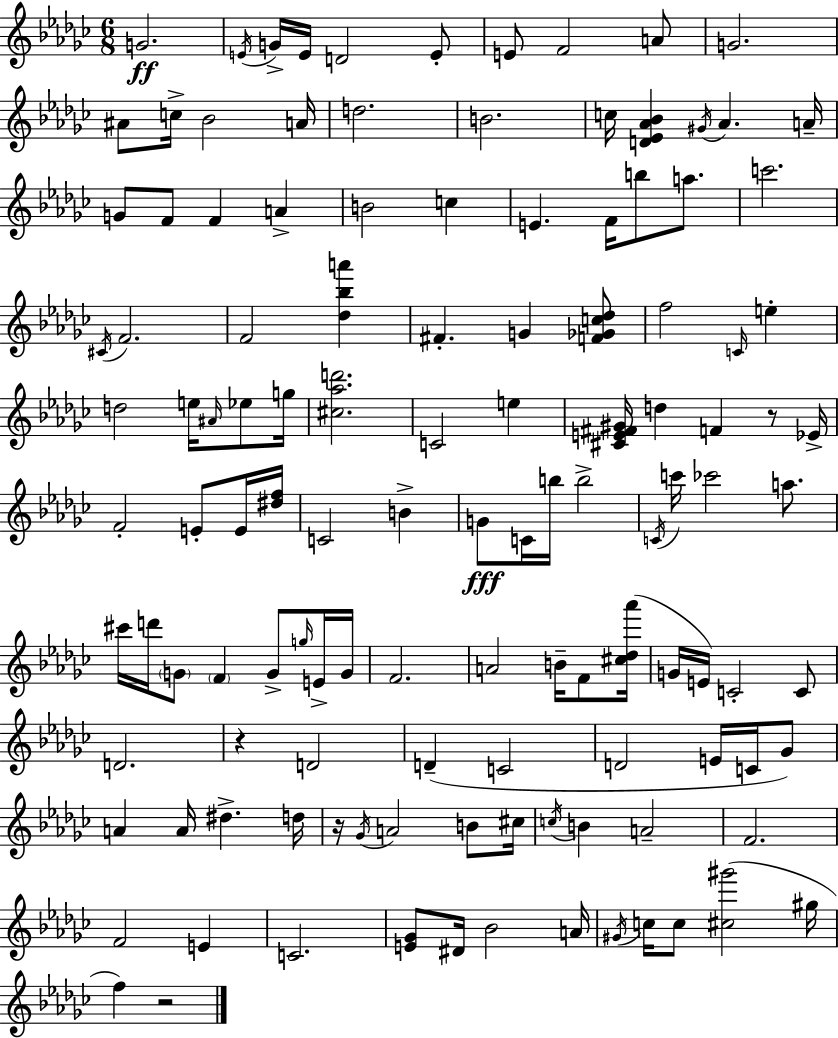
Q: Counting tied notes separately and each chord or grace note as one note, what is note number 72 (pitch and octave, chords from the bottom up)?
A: F4